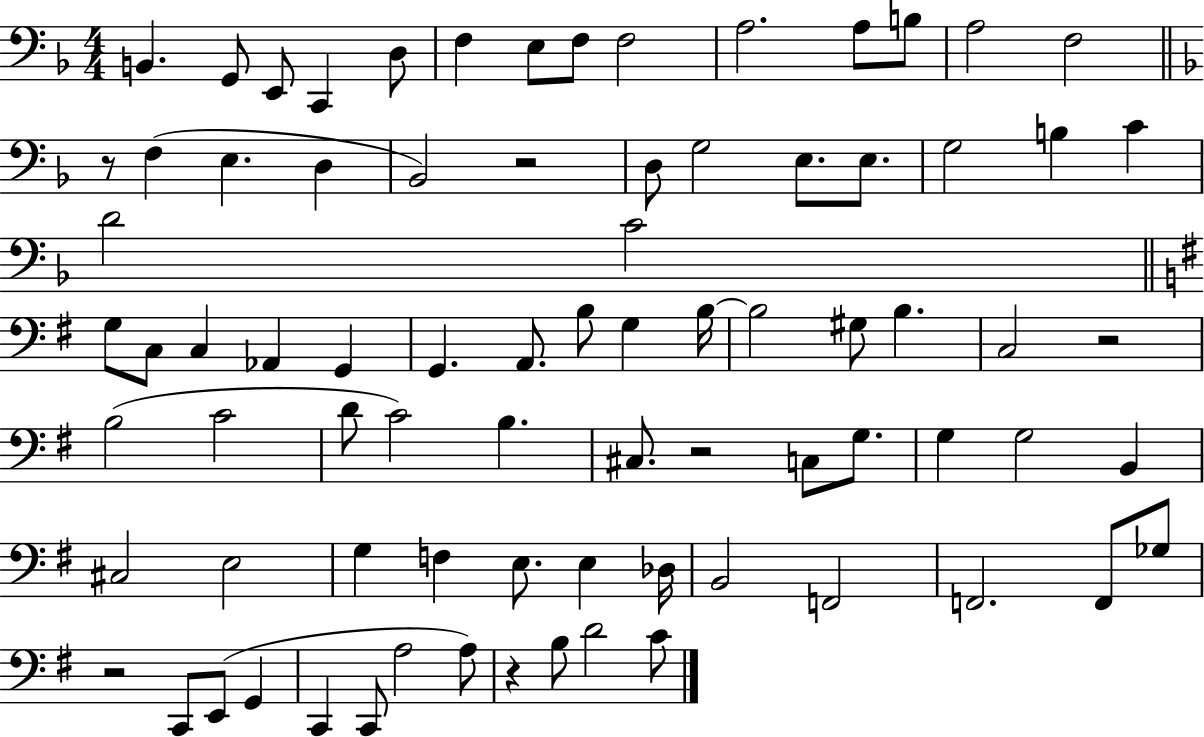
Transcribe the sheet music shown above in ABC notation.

X:1
T:
M:4/4
L:1/8
K:F clef=bass
=B,,3 G,, E,, C,,2 D, | F,2 E, F, F,4 | A,6 A, =B, | A,4 F,4 ||
K:F clef=bass
z (F,2 E,3 D,2 | B,,4) z4 | D, G,4 E,3/2 E,3/2 | G,4 =B,2 C2 |
D4 C4 ||
K:G clef=bass
G, C, C,2 _A,,2 G,,2 | G,,3 A,,3/2 B, G,2 B,/2- | B,4 ^G, B,3 | C,4 z4 |
(B,4 C4 | D C4) B,3 | ^C,3/2 z4 =C, G,3/2 | G,2 G,4 B,,2 |
^C,4 E,4 | G,2 =F,2 E,3/2 E,2 _D,/2 | B,,4 =F,,4 | =F,,6 =F,, _G, |
z4 C,, (E,, G,,2 | C,,2 C,, A,4 A,) | z2 B, D4 C |]